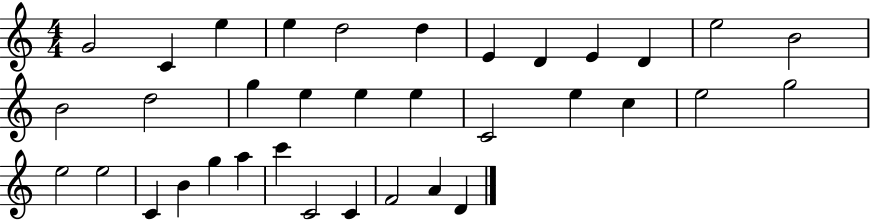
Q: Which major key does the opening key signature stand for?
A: C major